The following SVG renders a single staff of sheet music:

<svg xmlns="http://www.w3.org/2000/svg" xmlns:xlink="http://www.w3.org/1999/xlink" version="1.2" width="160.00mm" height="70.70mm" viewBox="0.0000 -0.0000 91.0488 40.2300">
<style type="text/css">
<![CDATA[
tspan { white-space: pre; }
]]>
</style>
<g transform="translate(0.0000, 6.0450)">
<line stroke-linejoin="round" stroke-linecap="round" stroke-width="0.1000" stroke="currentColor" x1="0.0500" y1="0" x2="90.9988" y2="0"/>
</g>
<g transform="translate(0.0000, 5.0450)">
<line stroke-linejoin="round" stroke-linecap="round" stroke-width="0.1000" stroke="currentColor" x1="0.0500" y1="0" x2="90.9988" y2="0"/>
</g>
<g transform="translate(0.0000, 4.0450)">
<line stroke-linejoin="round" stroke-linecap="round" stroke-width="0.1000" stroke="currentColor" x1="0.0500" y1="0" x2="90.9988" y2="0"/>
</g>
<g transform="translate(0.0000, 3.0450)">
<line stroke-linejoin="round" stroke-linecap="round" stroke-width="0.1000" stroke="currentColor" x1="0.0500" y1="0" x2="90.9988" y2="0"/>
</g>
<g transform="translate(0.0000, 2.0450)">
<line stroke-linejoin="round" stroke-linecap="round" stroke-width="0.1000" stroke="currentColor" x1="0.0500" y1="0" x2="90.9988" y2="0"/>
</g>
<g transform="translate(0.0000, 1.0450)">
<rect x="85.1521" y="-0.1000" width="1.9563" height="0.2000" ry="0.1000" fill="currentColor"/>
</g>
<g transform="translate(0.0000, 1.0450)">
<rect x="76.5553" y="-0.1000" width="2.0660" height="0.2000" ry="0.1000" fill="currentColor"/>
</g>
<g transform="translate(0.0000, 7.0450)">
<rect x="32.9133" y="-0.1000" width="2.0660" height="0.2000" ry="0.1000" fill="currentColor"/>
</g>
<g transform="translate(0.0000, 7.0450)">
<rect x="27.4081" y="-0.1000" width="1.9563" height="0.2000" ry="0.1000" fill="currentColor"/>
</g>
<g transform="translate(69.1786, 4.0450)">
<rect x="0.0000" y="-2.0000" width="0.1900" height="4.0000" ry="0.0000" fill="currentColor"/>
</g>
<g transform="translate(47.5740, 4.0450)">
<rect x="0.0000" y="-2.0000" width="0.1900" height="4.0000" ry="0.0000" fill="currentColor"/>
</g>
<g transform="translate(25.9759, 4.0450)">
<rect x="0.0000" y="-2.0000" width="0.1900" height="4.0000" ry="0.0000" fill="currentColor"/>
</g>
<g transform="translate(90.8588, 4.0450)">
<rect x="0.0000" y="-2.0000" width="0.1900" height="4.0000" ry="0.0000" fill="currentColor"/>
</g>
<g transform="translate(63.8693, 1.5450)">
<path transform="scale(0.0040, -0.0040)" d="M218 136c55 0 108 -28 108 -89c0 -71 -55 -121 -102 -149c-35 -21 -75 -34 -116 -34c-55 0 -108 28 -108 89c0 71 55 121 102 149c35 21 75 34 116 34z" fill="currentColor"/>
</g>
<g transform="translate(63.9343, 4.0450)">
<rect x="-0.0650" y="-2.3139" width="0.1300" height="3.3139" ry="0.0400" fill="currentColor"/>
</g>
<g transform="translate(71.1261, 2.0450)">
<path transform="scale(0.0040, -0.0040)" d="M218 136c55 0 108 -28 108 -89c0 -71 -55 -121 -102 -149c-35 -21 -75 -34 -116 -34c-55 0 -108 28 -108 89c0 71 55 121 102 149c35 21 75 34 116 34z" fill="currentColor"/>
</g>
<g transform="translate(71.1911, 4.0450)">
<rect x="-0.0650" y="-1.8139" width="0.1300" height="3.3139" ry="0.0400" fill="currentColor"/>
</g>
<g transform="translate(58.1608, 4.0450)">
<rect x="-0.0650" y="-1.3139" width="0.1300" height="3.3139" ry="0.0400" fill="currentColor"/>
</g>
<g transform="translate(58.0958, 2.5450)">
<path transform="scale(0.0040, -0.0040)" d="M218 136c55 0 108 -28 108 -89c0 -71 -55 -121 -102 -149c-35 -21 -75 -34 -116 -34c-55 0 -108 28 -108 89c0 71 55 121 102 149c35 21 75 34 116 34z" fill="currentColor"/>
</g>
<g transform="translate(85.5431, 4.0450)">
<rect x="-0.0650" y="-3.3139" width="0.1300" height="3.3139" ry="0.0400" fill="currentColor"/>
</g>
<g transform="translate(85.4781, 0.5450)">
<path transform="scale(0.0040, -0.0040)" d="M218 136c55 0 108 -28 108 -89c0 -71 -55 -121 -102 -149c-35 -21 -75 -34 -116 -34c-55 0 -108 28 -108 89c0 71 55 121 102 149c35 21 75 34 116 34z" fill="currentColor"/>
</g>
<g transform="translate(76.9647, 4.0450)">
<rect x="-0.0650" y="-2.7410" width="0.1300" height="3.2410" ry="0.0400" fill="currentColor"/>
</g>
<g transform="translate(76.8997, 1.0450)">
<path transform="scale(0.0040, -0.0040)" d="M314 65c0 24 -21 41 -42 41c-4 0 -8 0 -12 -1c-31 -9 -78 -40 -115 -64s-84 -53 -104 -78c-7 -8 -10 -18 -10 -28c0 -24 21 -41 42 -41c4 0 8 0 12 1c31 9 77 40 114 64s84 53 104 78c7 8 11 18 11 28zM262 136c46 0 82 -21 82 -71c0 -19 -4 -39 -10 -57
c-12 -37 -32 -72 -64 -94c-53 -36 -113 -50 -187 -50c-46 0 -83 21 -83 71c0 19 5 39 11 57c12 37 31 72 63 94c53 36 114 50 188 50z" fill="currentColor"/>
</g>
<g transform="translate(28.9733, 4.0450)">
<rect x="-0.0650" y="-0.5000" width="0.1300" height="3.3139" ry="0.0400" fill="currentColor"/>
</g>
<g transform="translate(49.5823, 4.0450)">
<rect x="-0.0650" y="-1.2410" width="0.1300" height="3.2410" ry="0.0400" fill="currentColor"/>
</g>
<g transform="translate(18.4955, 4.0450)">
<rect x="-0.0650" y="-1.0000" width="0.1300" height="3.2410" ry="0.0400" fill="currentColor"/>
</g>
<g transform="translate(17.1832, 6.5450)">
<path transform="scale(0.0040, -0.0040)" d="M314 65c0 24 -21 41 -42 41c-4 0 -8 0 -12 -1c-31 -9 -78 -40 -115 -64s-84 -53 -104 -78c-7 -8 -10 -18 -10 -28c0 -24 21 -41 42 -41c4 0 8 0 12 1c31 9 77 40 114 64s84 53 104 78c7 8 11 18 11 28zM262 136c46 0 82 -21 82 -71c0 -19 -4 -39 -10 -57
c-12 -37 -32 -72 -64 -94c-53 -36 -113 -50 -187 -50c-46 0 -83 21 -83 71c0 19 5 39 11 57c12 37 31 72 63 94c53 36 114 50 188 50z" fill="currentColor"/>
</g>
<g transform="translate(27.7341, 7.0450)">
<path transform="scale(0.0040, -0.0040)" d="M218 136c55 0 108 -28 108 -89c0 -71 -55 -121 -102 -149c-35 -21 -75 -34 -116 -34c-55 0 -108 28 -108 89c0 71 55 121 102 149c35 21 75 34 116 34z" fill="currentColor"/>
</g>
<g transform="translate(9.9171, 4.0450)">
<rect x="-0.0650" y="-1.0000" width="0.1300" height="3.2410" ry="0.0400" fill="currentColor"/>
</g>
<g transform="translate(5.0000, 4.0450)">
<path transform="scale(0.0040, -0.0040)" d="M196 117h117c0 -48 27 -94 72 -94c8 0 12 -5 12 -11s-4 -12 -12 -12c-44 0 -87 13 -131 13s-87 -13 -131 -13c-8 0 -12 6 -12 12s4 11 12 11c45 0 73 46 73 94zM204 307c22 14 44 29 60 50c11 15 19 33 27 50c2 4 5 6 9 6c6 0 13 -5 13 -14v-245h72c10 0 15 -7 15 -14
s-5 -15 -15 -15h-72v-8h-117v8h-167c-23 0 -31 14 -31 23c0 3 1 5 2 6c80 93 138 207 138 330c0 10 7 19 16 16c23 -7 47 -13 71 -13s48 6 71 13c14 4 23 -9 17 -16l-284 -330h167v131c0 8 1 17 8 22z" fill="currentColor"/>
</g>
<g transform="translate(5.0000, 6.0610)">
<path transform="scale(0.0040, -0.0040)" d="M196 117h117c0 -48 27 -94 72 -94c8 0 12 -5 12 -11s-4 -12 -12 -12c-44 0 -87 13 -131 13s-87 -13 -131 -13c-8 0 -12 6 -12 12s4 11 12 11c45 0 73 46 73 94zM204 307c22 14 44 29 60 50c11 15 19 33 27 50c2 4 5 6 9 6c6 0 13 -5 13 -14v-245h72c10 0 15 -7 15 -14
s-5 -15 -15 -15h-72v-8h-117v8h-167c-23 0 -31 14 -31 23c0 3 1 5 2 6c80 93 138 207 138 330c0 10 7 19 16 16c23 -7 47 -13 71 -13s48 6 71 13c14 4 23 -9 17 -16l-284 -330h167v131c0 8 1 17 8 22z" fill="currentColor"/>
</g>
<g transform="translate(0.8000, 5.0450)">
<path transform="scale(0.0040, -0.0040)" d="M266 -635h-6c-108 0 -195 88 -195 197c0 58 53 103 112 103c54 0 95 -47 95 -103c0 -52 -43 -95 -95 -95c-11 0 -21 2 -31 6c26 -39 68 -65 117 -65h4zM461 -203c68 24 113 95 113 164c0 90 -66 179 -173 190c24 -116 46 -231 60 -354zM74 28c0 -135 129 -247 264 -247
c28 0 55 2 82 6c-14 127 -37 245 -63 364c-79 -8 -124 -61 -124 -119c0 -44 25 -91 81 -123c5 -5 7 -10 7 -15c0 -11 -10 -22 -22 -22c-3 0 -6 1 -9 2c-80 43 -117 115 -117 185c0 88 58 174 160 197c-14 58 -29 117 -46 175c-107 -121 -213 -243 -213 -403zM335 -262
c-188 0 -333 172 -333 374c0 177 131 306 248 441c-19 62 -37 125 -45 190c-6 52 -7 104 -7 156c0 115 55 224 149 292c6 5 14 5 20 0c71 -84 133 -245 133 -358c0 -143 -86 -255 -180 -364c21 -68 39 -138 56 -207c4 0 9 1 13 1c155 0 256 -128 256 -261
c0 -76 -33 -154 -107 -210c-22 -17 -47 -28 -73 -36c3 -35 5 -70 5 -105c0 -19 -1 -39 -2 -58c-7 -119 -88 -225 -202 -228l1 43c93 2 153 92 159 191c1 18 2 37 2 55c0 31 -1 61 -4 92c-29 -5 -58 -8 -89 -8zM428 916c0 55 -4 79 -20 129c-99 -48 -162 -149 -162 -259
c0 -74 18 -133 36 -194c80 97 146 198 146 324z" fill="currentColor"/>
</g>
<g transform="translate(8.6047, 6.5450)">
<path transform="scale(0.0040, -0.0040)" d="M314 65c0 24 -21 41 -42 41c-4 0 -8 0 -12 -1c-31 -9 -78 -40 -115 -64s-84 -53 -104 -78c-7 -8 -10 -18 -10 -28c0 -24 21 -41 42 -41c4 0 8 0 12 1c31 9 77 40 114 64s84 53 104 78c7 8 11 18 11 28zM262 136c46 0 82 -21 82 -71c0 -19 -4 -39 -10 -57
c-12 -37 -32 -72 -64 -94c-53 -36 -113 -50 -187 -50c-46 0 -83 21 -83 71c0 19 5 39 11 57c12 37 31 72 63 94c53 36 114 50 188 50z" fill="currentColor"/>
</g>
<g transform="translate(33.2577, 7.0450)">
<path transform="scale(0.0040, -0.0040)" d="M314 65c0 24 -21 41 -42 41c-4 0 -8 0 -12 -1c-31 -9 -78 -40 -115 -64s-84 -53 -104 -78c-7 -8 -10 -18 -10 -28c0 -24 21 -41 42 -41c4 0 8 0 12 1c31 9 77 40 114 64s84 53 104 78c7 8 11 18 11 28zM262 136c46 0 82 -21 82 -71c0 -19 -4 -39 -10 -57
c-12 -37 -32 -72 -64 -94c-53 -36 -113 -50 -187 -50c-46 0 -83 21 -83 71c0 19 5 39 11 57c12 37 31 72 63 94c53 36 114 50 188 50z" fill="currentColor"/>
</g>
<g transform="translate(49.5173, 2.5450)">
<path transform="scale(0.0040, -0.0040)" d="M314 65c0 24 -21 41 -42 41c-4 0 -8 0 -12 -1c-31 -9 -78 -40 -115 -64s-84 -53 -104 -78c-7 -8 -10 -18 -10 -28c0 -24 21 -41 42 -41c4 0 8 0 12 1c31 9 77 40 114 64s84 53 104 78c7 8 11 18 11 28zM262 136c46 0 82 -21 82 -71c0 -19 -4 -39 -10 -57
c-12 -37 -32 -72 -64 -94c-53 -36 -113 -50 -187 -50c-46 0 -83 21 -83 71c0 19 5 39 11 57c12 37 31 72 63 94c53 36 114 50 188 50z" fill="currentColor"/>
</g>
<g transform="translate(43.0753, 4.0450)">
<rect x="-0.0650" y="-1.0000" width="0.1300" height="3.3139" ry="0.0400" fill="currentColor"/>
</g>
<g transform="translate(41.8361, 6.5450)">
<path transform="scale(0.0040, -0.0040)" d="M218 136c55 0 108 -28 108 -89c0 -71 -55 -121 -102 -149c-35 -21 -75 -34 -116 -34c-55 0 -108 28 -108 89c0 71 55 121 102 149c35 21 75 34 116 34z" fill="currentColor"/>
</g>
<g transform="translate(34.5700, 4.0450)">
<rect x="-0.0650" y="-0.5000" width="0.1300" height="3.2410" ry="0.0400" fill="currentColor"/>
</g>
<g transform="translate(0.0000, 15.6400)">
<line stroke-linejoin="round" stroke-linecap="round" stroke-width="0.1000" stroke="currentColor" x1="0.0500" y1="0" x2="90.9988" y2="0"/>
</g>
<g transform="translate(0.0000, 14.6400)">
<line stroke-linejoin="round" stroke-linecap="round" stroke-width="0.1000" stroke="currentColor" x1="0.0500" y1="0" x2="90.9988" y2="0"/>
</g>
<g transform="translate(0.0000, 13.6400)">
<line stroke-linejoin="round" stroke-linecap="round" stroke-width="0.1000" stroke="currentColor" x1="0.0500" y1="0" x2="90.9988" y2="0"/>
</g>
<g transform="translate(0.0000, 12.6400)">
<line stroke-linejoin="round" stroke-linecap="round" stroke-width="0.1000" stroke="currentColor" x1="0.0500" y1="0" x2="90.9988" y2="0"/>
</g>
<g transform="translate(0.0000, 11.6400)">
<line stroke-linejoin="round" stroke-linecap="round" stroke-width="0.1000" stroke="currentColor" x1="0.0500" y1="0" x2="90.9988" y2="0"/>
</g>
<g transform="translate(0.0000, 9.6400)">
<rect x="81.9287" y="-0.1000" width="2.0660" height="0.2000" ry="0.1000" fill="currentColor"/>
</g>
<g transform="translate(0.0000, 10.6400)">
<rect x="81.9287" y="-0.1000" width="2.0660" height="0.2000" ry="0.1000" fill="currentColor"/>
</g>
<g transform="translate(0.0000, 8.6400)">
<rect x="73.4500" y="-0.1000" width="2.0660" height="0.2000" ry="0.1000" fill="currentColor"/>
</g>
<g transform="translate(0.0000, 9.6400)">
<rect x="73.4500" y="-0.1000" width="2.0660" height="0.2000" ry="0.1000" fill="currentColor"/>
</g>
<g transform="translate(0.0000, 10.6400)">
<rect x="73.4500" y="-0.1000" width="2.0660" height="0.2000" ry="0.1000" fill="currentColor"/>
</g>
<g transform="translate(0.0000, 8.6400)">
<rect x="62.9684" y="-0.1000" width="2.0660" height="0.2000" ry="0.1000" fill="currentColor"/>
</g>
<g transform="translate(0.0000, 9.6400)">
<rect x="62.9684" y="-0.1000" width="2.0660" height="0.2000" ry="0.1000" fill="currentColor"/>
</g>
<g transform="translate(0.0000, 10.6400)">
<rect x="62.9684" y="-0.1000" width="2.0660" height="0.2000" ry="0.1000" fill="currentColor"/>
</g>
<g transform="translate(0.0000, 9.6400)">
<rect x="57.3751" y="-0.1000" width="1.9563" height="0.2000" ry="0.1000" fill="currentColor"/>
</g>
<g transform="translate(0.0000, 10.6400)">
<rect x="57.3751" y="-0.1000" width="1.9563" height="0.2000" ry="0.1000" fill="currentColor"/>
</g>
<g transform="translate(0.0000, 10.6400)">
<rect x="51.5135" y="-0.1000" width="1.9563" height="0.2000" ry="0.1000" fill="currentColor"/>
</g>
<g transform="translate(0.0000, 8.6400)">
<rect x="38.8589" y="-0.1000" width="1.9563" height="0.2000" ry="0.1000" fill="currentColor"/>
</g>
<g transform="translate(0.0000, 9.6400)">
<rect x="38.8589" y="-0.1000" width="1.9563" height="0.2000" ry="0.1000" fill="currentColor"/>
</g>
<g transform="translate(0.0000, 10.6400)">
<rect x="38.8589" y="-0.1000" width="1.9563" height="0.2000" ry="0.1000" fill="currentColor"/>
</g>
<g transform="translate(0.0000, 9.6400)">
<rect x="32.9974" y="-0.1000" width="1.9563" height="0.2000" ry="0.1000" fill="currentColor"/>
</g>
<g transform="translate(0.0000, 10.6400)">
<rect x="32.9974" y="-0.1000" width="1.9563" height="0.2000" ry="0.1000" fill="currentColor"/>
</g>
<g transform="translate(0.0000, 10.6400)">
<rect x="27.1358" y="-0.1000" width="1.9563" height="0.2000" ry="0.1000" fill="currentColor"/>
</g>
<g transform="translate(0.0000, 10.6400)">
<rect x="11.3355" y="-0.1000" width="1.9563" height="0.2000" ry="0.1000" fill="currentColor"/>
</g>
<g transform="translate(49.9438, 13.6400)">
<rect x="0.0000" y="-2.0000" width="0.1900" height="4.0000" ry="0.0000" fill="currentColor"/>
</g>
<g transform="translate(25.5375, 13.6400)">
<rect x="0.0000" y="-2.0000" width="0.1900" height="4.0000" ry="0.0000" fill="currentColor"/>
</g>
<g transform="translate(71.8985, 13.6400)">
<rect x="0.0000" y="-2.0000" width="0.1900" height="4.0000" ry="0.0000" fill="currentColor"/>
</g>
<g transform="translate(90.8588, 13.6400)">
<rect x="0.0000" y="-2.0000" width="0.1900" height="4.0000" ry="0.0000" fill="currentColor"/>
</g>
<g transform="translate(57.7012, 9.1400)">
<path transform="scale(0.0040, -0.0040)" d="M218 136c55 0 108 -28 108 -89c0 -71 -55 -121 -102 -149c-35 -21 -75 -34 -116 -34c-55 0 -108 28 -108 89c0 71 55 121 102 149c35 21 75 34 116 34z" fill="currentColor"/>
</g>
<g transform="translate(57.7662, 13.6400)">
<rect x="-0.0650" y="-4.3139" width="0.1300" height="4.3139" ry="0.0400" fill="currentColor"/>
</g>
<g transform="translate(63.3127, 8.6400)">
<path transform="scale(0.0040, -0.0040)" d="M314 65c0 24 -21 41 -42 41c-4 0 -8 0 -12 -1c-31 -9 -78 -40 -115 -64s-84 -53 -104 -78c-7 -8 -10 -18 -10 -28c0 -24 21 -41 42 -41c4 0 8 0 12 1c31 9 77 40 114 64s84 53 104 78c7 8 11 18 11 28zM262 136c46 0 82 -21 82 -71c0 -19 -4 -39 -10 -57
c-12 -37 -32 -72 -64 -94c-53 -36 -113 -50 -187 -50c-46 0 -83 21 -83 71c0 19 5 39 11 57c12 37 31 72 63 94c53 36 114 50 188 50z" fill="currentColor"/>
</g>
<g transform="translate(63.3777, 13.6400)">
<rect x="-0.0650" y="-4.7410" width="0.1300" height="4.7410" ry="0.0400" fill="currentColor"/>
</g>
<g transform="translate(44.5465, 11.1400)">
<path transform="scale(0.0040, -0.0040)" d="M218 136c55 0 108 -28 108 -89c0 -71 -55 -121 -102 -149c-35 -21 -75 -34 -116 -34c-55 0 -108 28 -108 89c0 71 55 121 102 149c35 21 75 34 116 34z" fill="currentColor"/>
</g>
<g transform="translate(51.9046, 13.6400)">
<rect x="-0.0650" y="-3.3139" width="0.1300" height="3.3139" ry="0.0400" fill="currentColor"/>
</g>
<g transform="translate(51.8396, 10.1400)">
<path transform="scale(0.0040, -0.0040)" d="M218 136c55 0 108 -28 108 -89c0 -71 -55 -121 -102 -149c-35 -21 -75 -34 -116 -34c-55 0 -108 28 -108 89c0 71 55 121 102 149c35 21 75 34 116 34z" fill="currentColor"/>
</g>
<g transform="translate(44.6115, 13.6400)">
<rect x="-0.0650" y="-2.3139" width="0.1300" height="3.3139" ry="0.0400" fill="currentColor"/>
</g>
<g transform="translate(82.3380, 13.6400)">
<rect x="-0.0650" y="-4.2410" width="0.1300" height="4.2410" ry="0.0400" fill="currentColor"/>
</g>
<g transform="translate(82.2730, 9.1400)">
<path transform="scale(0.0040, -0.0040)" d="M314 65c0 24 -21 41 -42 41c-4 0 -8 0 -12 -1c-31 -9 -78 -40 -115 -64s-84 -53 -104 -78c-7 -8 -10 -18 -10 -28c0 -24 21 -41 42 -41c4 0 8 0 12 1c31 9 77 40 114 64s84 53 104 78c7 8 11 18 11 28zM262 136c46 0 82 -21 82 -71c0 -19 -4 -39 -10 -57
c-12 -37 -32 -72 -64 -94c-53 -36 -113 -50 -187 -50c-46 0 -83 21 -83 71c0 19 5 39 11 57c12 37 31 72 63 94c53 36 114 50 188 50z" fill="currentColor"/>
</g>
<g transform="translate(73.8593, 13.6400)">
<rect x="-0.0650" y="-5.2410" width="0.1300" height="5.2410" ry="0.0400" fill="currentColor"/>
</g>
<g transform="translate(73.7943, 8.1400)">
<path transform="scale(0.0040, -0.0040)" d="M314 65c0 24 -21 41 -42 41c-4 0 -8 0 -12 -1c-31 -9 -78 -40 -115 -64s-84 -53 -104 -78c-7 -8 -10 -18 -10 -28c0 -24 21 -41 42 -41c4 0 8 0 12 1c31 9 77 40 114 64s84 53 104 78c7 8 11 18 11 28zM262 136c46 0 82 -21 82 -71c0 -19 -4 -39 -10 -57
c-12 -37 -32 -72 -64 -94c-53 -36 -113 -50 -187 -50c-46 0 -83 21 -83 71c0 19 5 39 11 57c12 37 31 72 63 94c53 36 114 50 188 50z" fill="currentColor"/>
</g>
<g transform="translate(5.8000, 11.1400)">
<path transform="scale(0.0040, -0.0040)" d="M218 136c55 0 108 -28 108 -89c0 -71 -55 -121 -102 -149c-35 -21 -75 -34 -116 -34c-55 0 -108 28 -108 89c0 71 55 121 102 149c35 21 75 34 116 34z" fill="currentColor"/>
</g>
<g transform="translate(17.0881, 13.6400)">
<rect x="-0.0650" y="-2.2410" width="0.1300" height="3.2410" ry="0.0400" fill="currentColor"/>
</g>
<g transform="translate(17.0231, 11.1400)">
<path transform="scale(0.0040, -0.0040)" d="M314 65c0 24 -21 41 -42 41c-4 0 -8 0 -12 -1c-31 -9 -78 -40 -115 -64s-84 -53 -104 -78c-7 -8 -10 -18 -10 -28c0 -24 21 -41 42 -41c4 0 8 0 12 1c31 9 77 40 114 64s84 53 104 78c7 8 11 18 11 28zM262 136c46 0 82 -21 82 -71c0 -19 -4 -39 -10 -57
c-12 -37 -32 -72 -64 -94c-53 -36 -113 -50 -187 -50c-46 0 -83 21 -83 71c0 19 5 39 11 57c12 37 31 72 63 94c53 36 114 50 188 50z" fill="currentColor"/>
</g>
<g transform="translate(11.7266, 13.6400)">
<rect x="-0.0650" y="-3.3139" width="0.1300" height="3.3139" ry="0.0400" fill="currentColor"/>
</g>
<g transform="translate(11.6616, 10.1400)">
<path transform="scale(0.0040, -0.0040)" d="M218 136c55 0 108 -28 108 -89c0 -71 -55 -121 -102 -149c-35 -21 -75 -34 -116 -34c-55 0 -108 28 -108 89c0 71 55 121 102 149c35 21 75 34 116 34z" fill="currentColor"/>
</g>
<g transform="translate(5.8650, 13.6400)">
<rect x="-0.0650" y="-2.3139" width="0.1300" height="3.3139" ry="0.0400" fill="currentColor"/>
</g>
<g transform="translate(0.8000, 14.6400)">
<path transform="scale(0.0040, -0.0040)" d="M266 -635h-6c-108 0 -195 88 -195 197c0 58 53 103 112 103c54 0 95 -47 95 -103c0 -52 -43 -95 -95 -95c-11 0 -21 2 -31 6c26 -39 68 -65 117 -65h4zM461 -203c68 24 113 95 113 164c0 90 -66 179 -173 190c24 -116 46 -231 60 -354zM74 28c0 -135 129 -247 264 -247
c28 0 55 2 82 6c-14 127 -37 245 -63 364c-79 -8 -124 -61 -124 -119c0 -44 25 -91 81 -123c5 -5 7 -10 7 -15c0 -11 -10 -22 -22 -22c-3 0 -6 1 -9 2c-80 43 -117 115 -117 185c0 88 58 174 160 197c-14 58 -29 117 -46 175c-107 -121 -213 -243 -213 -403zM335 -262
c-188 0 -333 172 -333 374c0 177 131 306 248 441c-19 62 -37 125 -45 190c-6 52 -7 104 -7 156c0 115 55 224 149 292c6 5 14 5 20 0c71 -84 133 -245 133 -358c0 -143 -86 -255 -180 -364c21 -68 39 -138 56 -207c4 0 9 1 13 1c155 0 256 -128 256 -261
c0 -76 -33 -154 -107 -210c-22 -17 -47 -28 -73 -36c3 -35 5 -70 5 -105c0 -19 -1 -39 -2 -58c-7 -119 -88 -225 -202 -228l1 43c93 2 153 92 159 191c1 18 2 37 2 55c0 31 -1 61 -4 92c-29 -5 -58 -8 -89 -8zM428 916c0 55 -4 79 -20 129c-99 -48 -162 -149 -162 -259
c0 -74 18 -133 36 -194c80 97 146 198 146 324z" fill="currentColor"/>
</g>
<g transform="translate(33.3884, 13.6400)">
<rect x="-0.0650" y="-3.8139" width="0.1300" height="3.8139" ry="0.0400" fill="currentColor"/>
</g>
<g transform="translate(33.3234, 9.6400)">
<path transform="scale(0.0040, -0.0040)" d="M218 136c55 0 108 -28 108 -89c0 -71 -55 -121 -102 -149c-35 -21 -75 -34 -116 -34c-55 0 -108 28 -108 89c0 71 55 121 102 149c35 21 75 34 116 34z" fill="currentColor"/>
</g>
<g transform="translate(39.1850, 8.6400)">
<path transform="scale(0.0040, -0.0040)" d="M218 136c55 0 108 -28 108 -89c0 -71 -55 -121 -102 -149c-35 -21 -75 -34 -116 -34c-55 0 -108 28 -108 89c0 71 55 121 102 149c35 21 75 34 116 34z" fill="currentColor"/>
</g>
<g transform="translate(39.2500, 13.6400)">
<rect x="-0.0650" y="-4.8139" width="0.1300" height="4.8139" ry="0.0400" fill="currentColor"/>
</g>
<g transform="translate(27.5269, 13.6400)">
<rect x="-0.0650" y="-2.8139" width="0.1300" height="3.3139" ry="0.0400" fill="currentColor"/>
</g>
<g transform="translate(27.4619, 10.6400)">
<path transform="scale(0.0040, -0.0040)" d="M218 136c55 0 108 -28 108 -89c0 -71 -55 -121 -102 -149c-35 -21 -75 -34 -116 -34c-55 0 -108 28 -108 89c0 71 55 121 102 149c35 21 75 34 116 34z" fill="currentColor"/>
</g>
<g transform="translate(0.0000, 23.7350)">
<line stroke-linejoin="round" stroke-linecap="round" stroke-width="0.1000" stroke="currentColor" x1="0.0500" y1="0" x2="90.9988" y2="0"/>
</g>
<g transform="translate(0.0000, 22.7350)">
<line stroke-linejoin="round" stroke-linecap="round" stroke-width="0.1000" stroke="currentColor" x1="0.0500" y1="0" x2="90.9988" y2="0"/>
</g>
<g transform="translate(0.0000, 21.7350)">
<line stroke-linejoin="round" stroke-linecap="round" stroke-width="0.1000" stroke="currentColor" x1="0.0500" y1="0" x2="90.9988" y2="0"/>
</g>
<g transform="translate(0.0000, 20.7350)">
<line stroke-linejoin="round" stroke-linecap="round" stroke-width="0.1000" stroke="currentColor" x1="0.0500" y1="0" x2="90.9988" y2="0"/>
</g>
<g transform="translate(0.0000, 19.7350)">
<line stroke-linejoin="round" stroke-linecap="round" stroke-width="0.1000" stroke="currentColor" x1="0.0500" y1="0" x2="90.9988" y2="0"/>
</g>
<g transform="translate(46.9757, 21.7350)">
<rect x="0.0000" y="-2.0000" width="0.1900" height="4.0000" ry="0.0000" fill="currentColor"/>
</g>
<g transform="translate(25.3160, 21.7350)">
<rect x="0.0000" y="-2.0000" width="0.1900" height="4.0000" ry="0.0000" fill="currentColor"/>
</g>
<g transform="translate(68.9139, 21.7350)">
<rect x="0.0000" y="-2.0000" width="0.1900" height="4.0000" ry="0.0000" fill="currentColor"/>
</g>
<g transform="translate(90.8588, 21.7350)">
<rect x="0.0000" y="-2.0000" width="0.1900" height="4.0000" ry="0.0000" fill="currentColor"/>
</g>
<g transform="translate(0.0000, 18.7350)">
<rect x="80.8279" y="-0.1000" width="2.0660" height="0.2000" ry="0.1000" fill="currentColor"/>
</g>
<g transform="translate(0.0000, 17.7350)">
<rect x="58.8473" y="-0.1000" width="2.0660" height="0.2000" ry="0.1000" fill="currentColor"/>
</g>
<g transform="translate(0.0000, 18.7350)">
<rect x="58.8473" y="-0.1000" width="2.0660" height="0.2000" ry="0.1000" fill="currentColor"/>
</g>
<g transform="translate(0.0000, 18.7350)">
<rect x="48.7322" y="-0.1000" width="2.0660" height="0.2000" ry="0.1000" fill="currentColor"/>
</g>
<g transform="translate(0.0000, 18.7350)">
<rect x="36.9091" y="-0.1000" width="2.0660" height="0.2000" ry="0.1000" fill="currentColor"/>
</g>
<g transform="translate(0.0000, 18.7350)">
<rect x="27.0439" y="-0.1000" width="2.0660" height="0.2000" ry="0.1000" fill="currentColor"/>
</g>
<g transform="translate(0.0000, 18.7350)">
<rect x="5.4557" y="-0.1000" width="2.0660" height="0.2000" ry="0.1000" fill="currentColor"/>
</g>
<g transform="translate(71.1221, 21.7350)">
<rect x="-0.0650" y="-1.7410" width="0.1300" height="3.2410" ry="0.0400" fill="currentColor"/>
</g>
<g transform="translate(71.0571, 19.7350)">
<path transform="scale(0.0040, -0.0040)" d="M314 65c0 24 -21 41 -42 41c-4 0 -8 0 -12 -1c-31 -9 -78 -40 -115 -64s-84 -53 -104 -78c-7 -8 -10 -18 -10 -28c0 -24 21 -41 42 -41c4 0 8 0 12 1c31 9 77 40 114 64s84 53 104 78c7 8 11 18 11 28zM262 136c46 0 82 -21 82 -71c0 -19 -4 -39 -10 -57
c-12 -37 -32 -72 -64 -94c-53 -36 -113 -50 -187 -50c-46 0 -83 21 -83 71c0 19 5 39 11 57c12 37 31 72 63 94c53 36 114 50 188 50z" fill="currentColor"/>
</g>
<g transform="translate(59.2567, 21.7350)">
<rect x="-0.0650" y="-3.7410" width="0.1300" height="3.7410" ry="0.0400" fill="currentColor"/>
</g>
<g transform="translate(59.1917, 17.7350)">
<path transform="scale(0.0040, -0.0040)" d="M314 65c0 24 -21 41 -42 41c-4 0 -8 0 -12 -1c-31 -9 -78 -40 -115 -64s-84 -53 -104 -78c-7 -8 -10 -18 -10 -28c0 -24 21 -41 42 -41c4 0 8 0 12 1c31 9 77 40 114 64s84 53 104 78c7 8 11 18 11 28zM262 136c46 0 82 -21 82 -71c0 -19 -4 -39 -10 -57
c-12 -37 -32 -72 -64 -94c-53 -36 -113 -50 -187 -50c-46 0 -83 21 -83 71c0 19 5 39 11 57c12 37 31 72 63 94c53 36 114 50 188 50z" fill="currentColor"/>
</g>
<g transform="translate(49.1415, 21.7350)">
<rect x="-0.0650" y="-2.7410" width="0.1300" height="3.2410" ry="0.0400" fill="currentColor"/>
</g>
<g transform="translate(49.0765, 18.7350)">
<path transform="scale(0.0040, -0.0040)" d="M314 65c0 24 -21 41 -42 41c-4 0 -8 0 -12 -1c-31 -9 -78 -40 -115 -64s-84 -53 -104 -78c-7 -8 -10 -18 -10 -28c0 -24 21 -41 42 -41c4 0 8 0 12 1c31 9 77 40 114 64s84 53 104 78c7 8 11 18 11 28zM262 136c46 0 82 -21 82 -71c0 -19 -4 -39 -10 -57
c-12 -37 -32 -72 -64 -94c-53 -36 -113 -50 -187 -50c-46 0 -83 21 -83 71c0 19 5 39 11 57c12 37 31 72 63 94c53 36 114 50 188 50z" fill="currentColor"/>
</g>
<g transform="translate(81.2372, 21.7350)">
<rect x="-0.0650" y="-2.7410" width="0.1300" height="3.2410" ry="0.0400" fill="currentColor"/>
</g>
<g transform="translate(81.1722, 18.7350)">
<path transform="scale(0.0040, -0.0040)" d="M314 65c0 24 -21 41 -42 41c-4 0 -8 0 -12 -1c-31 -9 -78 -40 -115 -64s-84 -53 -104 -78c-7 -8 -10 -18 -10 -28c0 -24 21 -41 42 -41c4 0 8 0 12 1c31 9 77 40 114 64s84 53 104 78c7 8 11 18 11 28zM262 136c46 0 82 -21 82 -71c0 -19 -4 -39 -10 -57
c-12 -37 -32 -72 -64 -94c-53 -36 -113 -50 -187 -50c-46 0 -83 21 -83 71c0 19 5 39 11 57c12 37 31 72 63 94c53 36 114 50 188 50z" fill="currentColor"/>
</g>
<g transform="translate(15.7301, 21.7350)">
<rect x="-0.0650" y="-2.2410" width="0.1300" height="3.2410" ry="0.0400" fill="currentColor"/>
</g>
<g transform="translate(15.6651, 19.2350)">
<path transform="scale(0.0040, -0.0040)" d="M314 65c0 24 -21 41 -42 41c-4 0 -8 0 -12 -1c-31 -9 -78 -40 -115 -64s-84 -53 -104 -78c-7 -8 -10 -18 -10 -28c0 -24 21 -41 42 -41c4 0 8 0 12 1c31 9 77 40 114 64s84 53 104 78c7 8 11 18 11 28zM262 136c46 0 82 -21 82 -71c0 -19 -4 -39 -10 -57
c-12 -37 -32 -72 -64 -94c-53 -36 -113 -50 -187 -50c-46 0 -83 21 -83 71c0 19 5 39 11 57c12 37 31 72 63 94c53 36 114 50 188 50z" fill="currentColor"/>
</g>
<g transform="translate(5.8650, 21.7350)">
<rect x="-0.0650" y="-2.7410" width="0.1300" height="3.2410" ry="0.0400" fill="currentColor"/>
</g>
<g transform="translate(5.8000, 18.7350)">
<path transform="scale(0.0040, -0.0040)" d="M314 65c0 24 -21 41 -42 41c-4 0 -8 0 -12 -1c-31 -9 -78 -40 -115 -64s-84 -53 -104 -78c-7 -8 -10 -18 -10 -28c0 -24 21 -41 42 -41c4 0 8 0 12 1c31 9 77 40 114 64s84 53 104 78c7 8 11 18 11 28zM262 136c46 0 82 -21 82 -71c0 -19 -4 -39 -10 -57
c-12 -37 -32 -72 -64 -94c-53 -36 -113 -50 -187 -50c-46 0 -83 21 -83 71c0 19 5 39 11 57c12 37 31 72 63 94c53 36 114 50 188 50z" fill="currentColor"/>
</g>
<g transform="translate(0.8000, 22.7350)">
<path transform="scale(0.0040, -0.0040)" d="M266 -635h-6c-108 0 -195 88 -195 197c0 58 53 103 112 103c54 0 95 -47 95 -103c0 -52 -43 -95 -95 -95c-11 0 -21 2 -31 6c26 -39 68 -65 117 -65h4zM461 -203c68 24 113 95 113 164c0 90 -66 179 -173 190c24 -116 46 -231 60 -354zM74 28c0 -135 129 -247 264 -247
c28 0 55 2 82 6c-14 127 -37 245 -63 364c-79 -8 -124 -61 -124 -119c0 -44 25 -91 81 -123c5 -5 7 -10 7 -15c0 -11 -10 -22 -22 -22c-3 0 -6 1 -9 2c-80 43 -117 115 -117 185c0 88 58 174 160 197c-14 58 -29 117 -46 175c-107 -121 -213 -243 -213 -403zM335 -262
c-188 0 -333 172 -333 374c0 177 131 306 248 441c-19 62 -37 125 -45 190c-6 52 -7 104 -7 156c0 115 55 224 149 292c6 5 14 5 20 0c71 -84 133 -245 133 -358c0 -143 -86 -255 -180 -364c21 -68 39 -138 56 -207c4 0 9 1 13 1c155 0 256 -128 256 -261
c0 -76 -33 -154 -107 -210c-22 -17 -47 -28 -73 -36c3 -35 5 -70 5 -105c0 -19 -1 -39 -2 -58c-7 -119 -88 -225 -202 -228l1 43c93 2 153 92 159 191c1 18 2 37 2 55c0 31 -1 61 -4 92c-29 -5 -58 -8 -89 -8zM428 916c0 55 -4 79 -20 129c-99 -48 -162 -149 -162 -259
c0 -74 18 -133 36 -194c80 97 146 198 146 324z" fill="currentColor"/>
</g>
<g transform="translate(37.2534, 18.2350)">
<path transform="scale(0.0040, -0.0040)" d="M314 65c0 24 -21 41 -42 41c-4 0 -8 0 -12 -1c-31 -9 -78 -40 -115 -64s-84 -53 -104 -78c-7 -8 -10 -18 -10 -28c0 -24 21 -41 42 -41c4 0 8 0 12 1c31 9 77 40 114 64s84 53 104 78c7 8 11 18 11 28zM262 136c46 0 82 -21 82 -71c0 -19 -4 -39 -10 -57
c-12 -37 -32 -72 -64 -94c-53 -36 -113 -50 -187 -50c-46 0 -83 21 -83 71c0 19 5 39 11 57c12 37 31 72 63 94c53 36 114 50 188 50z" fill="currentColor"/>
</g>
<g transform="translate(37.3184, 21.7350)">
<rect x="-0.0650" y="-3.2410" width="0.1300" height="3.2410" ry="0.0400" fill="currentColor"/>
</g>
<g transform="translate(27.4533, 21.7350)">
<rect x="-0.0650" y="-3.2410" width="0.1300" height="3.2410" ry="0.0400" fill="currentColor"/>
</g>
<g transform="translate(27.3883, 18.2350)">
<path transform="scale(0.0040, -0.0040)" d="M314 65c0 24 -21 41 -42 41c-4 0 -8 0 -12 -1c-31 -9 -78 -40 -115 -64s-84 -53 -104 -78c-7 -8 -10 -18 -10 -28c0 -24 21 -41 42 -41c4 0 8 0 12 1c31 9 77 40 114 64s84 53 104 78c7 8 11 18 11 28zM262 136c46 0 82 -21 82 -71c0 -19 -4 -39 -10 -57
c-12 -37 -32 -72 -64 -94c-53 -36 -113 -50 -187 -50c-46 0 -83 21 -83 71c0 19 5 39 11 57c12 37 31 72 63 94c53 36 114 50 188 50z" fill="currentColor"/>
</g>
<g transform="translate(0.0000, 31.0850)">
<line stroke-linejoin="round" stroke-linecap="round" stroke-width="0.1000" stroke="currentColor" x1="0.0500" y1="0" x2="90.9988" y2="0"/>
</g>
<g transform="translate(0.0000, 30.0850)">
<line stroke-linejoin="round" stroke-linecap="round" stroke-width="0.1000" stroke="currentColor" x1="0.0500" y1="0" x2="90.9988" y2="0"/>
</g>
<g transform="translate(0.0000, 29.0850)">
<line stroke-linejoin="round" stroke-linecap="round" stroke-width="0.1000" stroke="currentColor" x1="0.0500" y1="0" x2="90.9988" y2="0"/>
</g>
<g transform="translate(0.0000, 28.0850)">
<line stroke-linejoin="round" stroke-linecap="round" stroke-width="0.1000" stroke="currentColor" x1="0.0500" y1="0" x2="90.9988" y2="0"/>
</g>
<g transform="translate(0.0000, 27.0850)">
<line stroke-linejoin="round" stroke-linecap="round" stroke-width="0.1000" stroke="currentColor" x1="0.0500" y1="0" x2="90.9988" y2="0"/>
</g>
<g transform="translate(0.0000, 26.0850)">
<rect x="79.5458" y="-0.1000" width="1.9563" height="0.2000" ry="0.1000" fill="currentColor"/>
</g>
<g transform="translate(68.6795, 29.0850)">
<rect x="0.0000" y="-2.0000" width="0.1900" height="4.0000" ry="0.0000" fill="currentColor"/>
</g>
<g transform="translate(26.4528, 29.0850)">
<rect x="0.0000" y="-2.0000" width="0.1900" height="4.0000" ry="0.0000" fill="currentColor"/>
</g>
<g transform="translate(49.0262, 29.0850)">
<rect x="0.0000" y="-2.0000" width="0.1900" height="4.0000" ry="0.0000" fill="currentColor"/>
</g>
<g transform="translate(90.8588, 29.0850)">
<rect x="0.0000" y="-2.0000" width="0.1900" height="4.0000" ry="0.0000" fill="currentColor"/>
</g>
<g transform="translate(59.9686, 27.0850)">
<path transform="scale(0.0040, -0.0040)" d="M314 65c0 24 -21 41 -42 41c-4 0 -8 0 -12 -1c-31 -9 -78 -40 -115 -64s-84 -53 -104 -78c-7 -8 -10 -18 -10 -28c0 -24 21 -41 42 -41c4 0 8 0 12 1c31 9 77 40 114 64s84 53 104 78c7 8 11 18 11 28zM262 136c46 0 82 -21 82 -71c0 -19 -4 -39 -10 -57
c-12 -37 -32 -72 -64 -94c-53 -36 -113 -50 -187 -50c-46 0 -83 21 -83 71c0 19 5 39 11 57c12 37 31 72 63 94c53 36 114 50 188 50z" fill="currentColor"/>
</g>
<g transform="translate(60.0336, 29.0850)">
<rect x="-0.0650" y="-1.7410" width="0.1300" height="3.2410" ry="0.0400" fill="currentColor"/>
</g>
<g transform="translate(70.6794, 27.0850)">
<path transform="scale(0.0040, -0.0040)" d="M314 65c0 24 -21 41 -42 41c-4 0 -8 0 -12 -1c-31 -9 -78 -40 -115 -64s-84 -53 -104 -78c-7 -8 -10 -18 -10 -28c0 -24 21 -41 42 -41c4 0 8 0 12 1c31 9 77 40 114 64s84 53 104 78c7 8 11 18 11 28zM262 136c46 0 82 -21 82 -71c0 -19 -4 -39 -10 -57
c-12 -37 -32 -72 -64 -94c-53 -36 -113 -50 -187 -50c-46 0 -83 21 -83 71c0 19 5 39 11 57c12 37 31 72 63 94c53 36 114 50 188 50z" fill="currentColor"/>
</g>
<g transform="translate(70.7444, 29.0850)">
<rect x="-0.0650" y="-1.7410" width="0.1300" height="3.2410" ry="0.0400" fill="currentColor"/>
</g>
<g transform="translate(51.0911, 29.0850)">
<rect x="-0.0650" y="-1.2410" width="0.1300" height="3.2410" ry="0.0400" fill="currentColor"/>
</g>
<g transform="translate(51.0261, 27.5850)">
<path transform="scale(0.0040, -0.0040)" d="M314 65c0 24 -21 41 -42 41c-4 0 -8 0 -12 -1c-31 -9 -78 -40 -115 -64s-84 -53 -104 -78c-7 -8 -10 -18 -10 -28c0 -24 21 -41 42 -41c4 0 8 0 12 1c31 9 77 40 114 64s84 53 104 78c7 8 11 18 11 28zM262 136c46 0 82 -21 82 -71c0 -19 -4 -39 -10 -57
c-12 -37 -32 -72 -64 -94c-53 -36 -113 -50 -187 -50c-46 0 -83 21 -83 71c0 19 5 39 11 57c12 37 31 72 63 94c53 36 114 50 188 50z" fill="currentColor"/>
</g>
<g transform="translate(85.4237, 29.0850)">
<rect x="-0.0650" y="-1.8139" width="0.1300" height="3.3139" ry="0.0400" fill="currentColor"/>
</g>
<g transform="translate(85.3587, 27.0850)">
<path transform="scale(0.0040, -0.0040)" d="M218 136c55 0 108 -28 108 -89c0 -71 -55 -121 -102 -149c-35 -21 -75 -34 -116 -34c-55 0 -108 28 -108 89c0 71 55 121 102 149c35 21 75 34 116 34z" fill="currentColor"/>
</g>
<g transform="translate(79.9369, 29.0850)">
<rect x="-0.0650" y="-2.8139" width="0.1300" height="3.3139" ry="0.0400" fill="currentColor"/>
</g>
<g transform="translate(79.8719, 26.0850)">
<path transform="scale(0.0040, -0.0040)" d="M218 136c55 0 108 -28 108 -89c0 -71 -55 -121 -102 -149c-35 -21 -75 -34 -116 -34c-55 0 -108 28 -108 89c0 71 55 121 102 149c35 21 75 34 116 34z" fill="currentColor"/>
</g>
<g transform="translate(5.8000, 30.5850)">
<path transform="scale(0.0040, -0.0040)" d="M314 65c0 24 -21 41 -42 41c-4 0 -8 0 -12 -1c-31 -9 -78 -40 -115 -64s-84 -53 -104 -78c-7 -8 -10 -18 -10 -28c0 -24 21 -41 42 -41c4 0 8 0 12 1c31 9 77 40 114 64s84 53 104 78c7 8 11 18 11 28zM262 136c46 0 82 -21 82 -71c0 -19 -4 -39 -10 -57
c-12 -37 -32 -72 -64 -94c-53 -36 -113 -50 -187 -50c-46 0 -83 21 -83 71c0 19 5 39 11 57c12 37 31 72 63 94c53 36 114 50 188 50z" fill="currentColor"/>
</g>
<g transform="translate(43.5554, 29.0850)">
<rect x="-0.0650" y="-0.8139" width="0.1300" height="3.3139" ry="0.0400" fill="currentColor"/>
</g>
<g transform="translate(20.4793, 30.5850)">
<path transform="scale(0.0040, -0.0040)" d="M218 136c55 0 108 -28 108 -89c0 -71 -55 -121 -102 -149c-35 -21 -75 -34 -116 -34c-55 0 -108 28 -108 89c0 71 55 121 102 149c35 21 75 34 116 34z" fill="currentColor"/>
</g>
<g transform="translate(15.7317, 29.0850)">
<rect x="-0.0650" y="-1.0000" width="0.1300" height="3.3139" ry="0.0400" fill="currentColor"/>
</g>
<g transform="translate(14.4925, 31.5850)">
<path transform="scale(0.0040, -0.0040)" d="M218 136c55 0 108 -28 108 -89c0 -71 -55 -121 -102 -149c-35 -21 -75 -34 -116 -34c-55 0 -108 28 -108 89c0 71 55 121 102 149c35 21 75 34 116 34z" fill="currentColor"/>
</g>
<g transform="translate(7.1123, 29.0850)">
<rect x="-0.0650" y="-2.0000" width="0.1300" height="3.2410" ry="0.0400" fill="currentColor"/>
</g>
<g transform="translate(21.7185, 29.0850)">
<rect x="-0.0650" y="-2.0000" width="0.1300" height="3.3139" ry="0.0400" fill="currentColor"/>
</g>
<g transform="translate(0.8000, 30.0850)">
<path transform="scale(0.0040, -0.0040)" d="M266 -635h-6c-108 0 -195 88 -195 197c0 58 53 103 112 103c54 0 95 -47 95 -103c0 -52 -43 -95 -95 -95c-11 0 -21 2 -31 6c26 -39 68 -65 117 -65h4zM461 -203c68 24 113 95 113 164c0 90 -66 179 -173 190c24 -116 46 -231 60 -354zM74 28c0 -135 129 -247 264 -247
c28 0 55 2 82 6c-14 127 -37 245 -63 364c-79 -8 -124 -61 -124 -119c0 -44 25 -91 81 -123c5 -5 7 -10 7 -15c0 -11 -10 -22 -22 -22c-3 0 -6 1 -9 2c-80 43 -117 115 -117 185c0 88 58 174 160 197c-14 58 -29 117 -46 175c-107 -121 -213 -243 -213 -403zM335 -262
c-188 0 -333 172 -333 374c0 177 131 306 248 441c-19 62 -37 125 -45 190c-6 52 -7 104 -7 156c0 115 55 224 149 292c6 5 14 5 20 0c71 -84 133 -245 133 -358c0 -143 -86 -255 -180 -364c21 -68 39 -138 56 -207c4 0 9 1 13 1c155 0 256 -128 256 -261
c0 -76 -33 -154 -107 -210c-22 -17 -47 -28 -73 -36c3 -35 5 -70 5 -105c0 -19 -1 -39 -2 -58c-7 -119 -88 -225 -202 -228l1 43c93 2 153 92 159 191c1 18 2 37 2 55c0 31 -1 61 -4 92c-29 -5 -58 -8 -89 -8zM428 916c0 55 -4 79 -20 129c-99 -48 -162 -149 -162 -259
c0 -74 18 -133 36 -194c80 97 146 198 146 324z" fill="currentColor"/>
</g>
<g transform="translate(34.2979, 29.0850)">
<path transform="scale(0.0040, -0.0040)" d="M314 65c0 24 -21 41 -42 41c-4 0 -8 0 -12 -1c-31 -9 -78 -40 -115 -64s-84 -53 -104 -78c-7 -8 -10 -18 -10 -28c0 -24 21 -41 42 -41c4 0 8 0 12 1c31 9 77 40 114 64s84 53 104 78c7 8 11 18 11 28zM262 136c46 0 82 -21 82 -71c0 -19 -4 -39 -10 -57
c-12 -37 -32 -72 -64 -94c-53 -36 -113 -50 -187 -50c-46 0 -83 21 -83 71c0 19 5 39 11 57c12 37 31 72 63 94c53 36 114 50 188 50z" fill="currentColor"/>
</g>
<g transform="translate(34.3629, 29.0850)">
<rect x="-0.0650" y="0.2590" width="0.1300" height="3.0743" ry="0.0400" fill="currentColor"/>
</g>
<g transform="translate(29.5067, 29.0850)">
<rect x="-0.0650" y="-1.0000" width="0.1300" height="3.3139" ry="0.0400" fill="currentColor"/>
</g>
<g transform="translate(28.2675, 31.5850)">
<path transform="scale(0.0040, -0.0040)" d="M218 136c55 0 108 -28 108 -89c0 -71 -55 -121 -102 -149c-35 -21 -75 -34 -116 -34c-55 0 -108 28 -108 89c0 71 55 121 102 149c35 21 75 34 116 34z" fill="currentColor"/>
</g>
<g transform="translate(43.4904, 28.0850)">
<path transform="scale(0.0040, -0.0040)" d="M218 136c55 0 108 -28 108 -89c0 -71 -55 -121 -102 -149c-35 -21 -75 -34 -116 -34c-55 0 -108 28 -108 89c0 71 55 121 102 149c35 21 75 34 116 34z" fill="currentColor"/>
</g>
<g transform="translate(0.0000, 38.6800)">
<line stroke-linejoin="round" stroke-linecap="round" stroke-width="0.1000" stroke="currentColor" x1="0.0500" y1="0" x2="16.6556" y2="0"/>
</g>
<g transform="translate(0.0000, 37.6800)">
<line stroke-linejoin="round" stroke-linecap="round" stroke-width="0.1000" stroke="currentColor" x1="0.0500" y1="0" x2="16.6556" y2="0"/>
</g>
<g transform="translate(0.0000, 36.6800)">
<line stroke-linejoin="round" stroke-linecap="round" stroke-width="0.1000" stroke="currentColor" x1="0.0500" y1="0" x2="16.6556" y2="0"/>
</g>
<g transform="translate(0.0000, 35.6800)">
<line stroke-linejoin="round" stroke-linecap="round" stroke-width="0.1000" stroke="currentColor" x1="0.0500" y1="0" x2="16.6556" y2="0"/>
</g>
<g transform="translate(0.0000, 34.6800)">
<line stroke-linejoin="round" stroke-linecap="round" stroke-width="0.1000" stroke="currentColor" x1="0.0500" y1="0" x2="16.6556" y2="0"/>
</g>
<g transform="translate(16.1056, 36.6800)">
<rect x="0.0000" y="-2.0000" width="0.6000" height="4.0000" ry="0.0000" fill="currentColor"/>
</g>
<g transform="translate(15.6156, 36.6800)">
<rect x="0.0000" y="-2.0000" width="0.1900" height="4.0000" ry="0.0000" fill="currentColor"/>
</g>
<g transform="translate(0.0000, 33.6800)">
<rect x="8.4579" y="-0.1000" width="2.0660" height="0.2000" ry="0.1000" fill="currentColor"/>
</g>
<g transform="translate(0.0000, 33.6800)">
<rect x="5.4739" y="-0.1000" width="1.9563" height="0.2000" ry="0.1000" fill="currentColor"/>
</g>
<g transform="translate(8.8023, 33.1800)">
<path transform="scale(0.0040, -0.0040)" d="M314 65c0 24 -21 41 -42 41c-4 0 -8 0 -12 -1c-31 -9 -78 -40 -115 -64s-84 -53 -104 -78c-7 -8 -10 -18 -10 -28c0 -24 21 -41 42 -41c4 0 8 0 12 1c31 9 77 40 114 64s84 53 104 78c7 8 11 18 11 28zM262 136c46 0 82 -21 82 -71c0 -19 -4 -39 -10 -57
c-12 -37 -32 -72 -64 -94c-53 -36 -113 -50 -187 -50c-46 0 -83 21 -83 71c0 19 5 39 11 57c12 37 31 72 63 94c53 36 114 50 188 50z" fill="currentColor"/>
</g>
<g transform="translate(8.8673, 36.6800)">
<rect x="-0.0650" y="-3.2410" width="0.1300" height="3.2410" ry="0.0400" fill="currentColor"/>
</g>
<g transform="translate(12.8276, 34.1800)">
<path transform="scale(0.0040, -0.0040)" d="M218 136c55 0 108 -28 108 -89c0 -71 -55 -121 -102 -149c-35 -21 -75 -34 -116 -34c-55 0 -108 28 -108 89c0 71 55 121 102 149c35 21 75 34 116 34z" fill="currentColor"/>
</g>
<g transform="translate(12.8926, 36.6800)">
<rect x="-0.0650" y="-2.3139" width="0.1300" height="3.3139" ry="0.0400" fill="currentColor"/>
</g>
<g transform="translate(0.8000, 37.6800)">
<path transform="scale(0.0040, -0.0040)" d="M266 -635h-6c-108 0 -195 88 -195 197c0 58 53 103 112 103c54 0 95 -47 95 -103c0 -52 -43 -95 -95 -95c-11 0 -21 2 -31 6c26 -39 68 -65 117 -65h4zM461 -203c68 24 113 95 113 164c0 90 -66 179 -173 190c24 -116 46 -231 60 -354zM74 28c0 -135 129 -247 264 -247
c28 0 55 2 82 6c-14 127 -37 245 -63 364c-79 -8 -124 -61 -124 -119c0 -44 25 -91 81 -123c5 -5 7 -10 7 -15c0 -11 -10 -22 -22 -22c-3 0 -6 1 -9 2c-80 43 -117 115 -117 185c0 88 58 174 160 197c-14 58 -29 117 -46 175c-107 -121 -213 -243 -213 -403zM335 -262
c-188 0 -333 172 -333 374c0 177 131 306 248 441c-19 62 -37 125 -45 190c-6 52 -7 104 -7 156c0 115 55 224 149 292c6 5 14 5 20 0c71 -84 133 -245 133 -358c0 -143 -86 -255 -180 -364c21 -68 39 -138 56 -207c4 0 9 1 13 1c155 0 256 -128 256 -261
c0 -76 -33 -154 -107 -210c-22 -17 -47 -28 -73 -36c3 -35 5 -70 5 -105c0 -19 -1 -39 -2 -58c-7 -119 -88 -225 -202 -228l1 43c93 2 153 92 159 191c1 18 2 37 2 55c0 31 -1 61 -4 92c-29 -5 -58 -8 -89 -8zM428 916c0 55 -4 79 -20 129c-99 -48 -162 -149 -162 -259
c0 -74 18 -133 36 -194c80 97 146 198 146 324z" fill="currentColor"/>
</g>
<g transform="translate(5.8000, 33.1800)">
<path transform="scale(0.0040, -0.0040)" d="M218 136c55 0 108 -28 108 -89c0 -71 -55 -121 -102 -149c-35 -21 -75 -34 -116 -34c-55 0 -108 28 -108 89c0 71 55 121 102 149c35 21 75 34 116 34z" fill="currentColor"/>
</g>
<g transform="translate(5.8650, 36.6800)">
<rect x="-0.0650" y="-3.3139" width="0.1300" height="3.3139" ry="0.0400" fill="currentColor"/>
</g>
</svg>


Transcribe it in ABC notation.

X:1
T:
M:4/4
L:1/8
K:C
D4 D4 | C2 C4 D2 | e4 e2 g2 | f2 a4 b2 |
g2 b2 g4 | a2 c'2 e'2 g2 | b2 d'2 e'4 | f'4 d'4 |
a4 g4 | b4 b4 | a4 c'4 | f4 a4 |
F4 D2 F2 | D2 B4 d2 | e4 f4 | f4 a2 f2 |
b2 b4 g2 |]